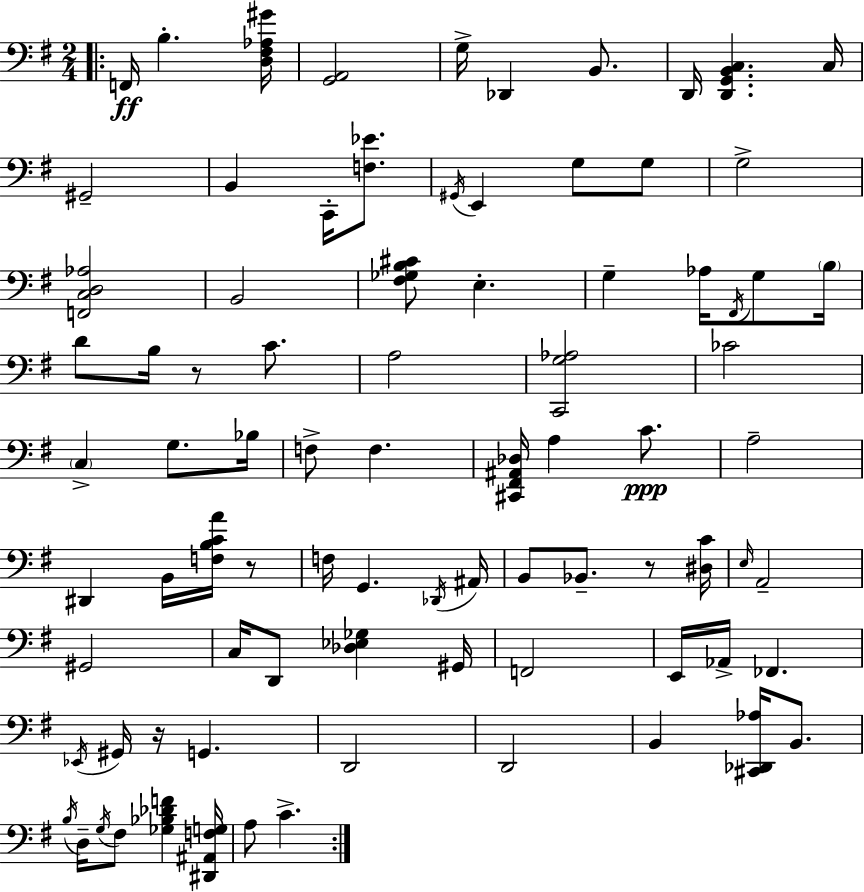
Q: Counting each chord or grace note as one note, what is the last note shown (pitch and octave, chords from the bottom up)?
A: C4